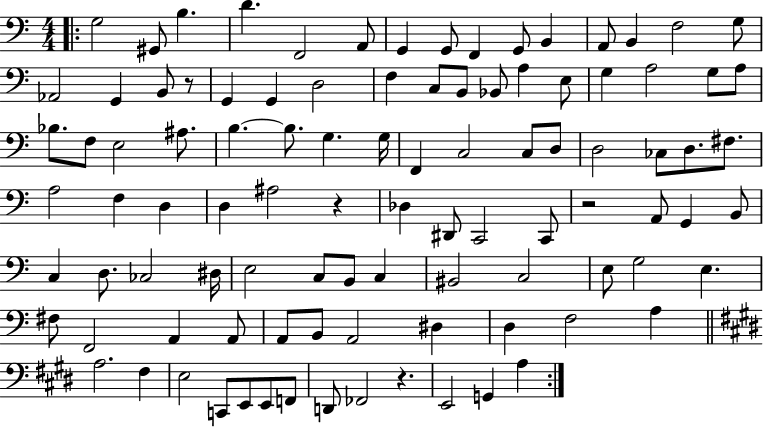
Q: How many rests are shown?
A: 4